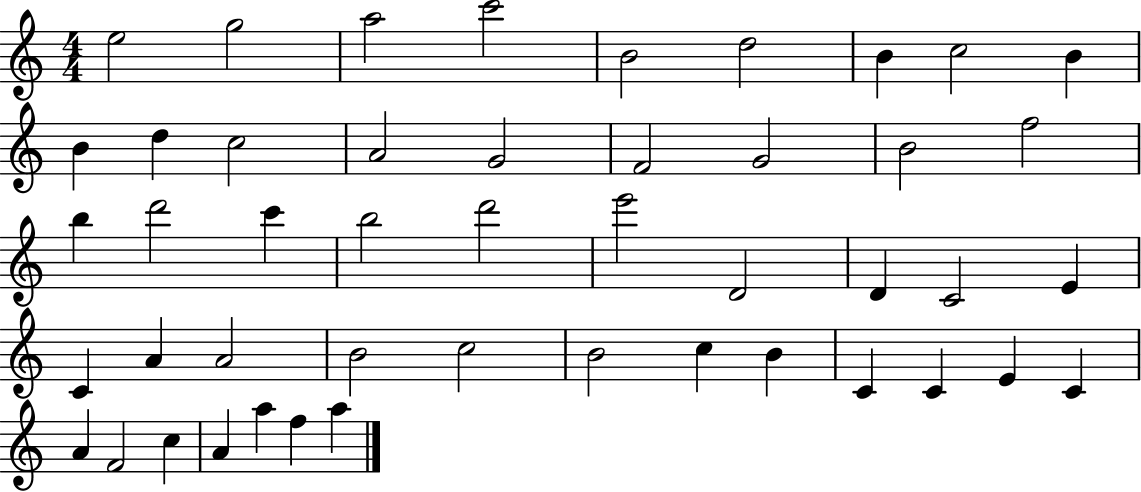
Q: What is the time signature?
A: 4/4